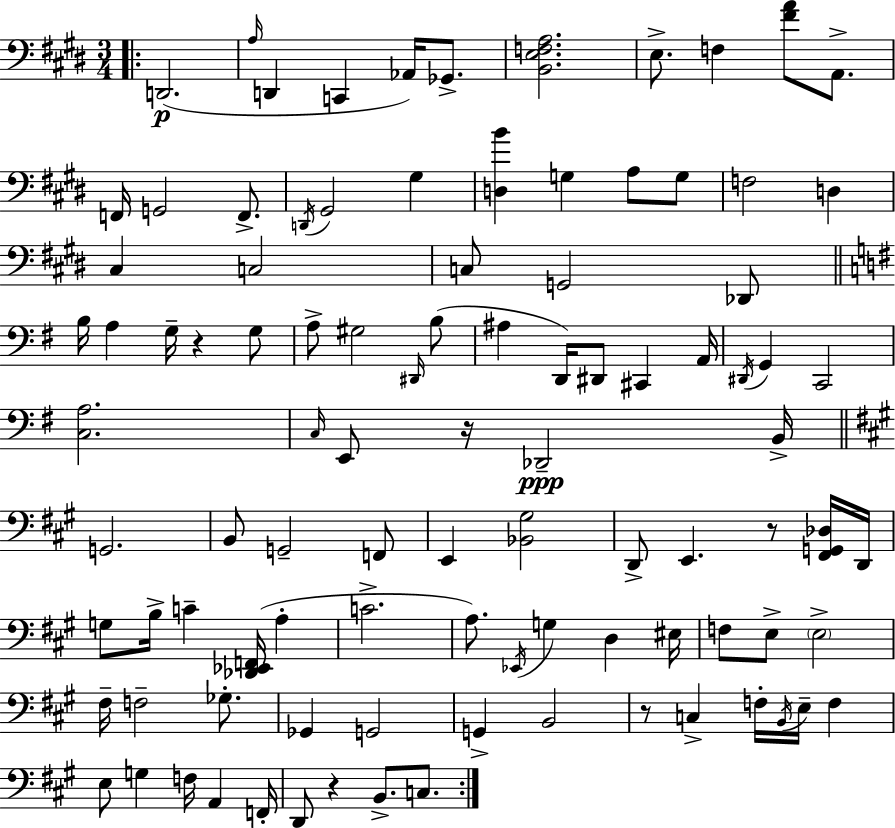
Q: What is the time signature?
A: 3/4